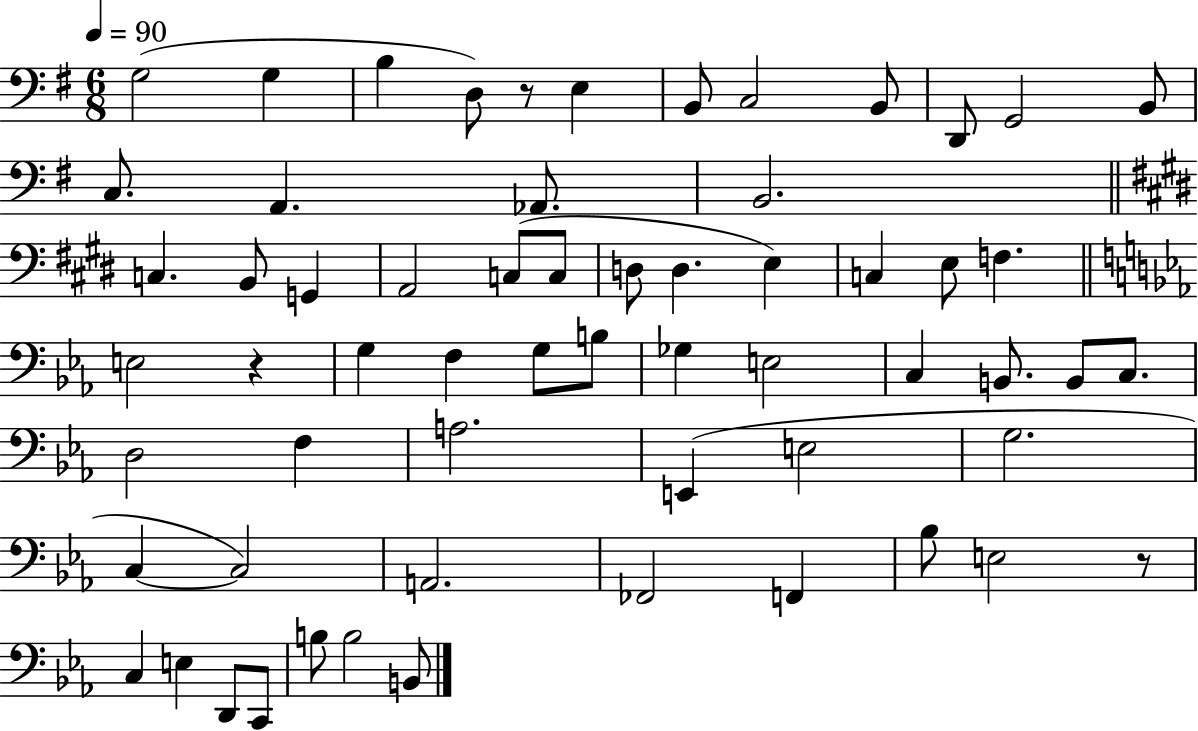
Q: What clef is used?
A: bass